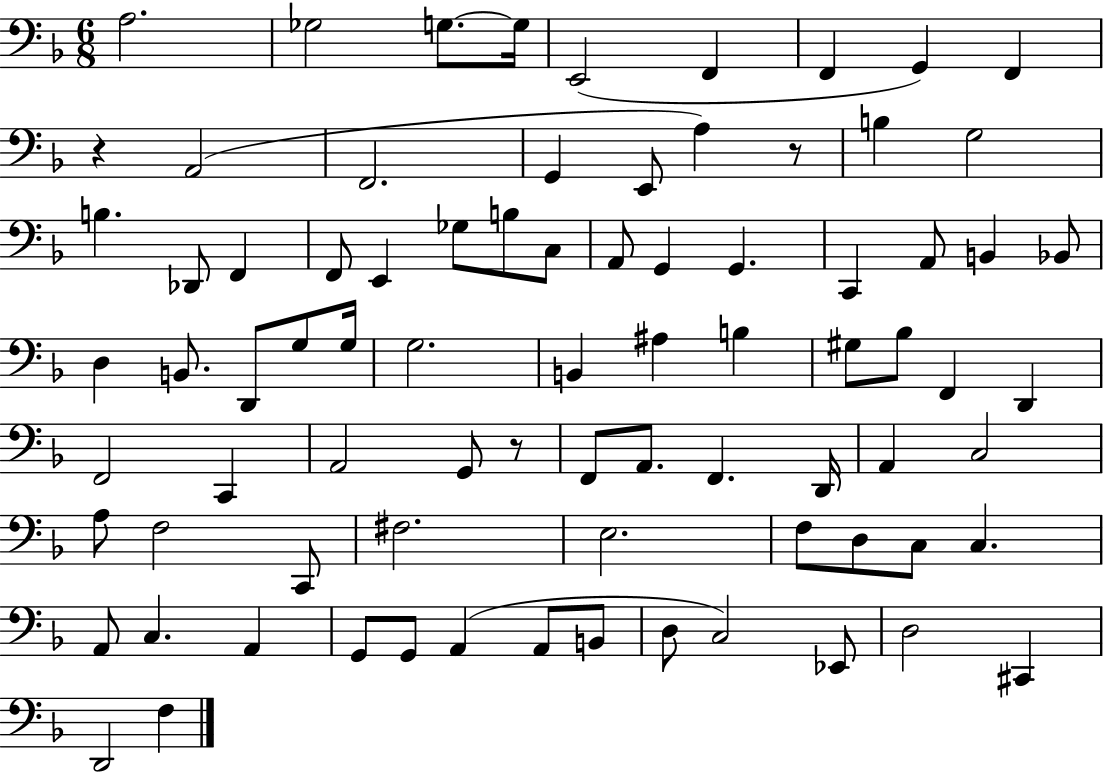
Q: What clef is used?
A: bass